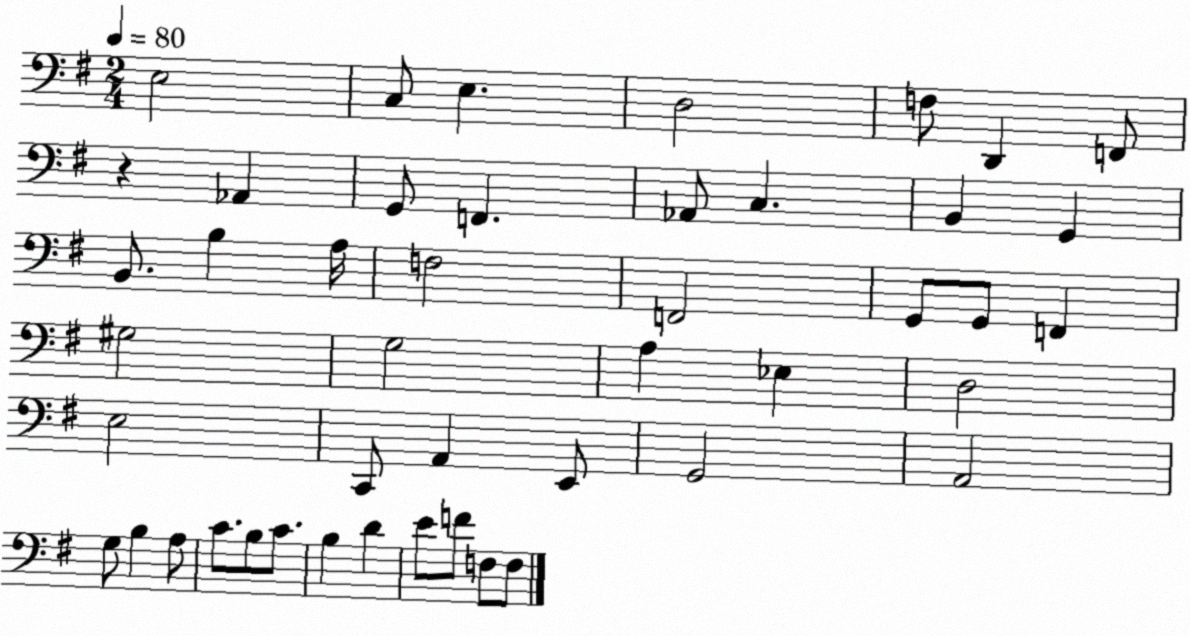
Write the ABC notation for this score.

X:1
T:
M:2/4
L:1/8
Q:1/4=80
K:G clef=bass
E,4 | C, E,3 | D,4 | =F, D,,2 =F,, |
z2 _A,,2 | G,, =F,,3 | _A,, C,3 | B,,2 G,,2 |
B,,3/2 B,2 A,/2 | =F,4 | =F,,4 | G,, G,, =F,,2 |
^G,4 | G,4 | A,2 _E,2 | D,4 |
E,4 | C,, A,,2 E,, | G,,4 | A,,4 |
G, B,2 A, | C3/2 B, C3/2 | B,2 D2 | E =F =F, =F, |]